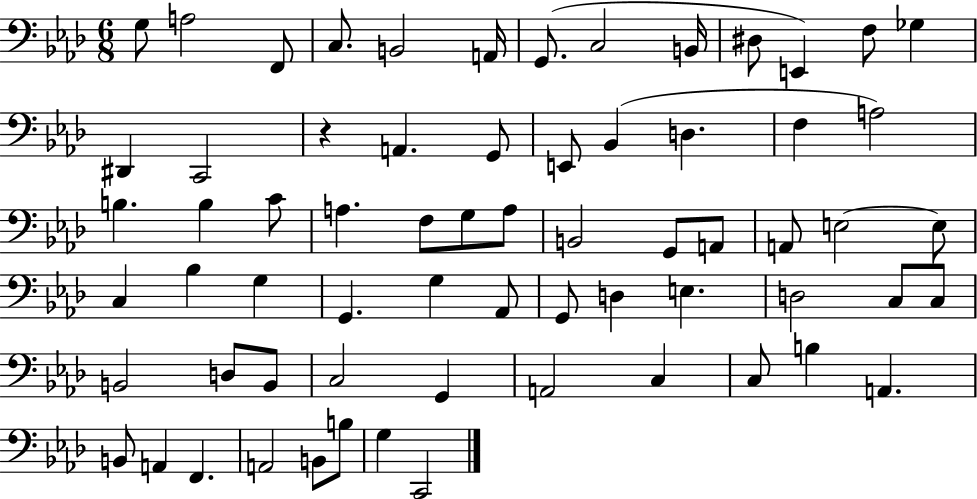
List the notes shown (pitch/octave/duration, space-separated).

G3/e A3/h F2/e C3/e. B2/h A2/s G2/e. C3/h B2/s D#3/e E2/q F3/e Gb3/q D#2/q C2/h R/q A2/q. G2/e E2/e Bb2/q D3/q. F3/q A3/h B3/q. B3/q C4/e A3/q. F3/e G3/e A3/e B2/h G2/e A2/e A2/e E3/h E3/e C3/q Bb3/q G3/q G2/q. G3/q Ab2/e G2/e D3/q E3/q. D3/h C3/e C3/e B2/h D3/e B2/e C3/h G2/q A2/h C3/q C3/e B3/q A2/q. B2/e A2/q F2/q. A2/h B2/e B3/e G3/q C2/h